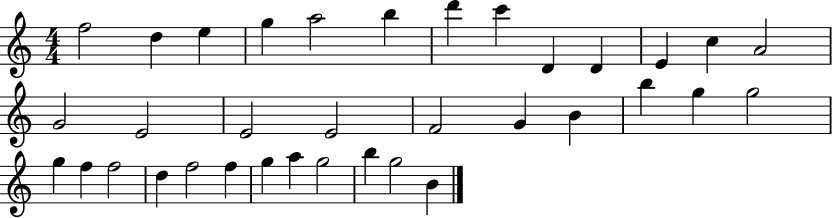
X:1
T:
M:4/4
L:1/8
K:C
f4 d2 e2 | g2 a4 b2 | d'2 c'2 D2 D2 | E2 c2 A4 |
G4 E4 | E4 E4 | F4 G2 B2 | b2 g2 g4 |
g2 f2 f4 | d2 f4 f2 | g2 a2 g4 | b2 g4 B2 |]